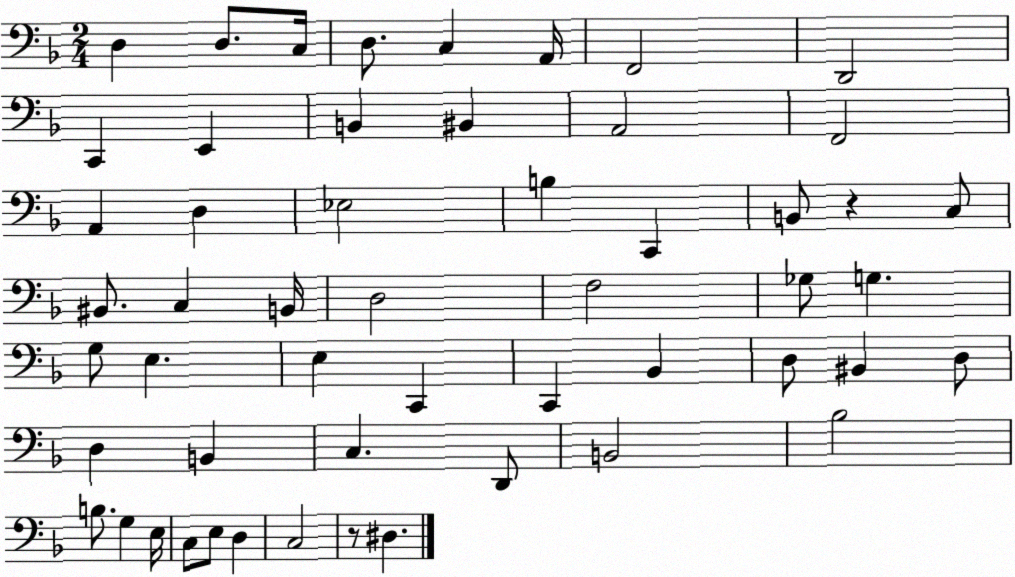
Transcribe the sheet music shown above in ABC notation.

X:1
T:
M:2/4
L:1/8
K:F clef=bass
D,2 D,3/2 C,/2 | D,3/2 C,2 A,,/2 | F,,4 | D,,4 |
C,,2 E,,2 | =B,,2 ^B,,2 | A,,4 | F,,4 |
A,,2 D,2 | _E,4 | =B,2 C,,2 | =B,, z2 C, |
^B,,3/2 C,2 =B,,/2 | D,4 | F,4 | _G, =G,3 |
G, E,3 | E,2 C,,2 | C,,2 B,,2 | D, ^B,,2 D, |
D,2 =B,,2 | C,3 D,, | =B,,4 | B,4 |
=B,3/2 G,2 E,/2 | C, E, D,2 | C,4 | z ^D,3 |]